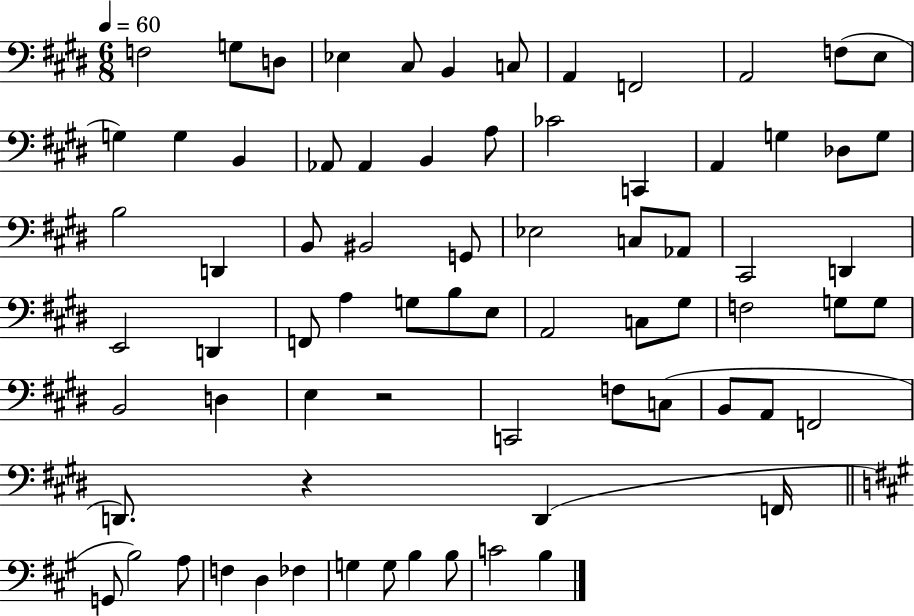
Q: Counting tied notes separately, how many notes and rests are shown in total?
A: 74